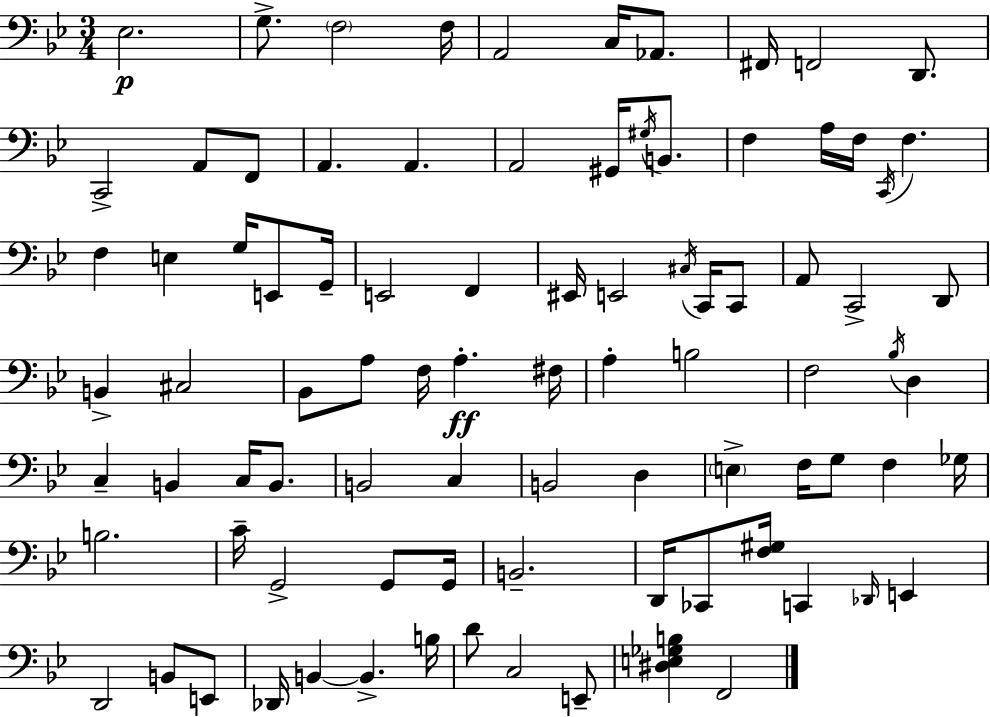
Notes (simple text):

Eb3/h. G3/e. F3/h F3/s A2/h C3/s Ab2/e. F#2/s F2/h D2/e. C2/h A2/e F2/e A2/q. A2/q. A2/h G#2/s {G#3/s} B2/e. F3/q A3/s F3/s {C2/s} F3/q. F3/q E3/q G3/s E2/e G2/s E2/h F2/q E#2/s E2/h {C#3/s} C2/s C2/e A2/e C2/h D2/e B2/q C#3/h Bb2/e A3/e F3/s A3/q. F#3/s A3/q B3/h F3/h {Bb3/s} D3/q C3/q B2/q C3/s B2/e. B2/h C3/q B2/h D3/q E3/q F3/s G3/e F3/q Gb3/s B3/h. C4/s G2/h G2/e G2/s B2/h. D2/s Cb2/e [F3,G#3]/s C2/q {Db2/s} E2/q D2/h B2/e E2/e Db2/s B2/q B2/q. B3/s D4/e C3/h E2/e [D#3,E3,Gb3,B3]/q F2/h